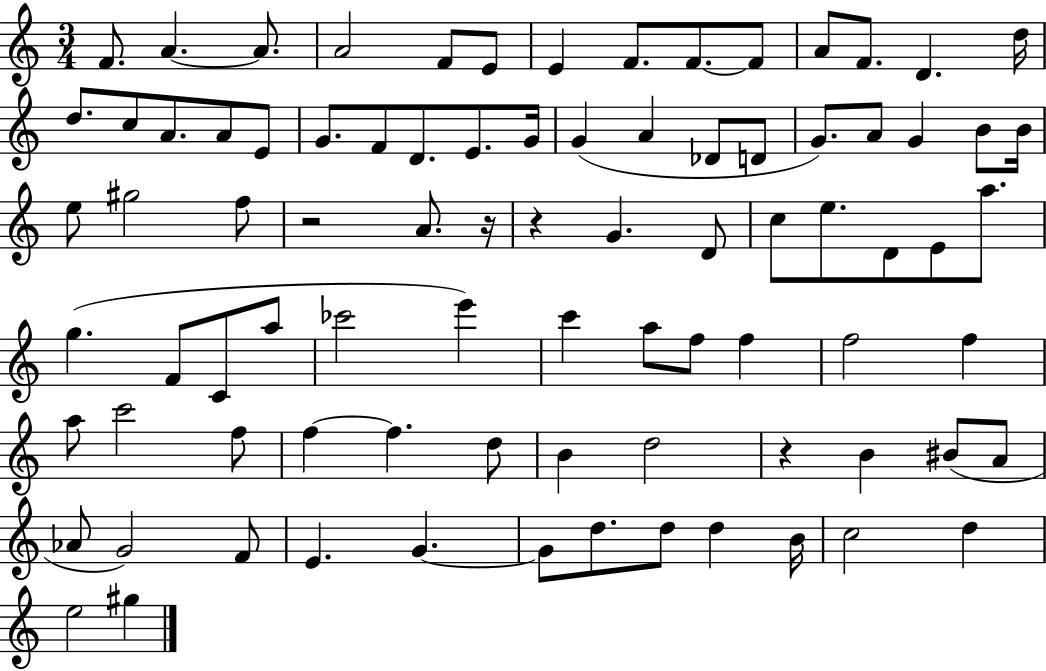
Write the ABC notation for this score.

X:1
T:
M:3/4
L:1/8
K:C
F3/2 A3- A3/2 | A4 F E | E2 F3/2 F3/2- F | A F3/2 D3 d/2 |
d3/2 c A3/2 A E | G3/2 F D3/2 E3/2 G/2 | (G2 A2 _D =D | G3/2) A G2 B B/2 |
e ^g4 f | z4 A3/2 z/2 | z2 G3 D | c e3/2 D E a3/2 |
(g3 F C a | _c'4 e'2) | c'2 a f f2 | f4 f2 |
a c'4 f | f2- f3 d | B2 d4 | z2 B2 (^B A |
_A G4) F | E3 G3- | G d3/2 d d2 B/2 | c4 d2 |
e4 ^g2 |]